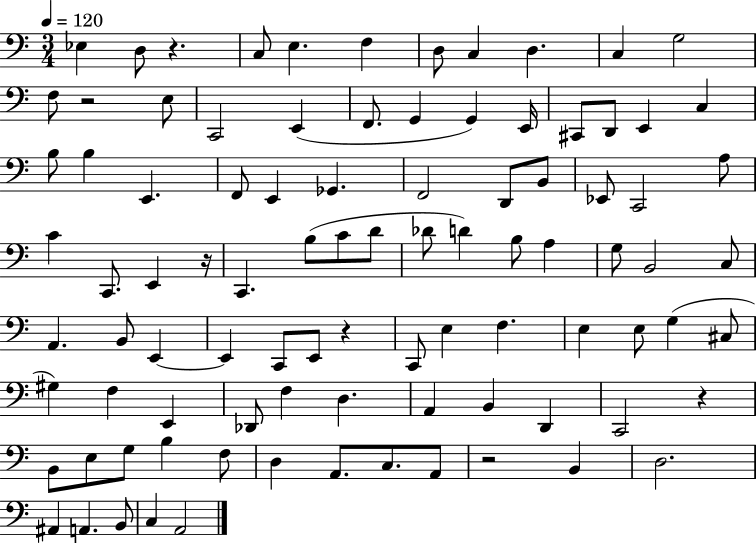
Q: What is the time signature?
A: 3/4